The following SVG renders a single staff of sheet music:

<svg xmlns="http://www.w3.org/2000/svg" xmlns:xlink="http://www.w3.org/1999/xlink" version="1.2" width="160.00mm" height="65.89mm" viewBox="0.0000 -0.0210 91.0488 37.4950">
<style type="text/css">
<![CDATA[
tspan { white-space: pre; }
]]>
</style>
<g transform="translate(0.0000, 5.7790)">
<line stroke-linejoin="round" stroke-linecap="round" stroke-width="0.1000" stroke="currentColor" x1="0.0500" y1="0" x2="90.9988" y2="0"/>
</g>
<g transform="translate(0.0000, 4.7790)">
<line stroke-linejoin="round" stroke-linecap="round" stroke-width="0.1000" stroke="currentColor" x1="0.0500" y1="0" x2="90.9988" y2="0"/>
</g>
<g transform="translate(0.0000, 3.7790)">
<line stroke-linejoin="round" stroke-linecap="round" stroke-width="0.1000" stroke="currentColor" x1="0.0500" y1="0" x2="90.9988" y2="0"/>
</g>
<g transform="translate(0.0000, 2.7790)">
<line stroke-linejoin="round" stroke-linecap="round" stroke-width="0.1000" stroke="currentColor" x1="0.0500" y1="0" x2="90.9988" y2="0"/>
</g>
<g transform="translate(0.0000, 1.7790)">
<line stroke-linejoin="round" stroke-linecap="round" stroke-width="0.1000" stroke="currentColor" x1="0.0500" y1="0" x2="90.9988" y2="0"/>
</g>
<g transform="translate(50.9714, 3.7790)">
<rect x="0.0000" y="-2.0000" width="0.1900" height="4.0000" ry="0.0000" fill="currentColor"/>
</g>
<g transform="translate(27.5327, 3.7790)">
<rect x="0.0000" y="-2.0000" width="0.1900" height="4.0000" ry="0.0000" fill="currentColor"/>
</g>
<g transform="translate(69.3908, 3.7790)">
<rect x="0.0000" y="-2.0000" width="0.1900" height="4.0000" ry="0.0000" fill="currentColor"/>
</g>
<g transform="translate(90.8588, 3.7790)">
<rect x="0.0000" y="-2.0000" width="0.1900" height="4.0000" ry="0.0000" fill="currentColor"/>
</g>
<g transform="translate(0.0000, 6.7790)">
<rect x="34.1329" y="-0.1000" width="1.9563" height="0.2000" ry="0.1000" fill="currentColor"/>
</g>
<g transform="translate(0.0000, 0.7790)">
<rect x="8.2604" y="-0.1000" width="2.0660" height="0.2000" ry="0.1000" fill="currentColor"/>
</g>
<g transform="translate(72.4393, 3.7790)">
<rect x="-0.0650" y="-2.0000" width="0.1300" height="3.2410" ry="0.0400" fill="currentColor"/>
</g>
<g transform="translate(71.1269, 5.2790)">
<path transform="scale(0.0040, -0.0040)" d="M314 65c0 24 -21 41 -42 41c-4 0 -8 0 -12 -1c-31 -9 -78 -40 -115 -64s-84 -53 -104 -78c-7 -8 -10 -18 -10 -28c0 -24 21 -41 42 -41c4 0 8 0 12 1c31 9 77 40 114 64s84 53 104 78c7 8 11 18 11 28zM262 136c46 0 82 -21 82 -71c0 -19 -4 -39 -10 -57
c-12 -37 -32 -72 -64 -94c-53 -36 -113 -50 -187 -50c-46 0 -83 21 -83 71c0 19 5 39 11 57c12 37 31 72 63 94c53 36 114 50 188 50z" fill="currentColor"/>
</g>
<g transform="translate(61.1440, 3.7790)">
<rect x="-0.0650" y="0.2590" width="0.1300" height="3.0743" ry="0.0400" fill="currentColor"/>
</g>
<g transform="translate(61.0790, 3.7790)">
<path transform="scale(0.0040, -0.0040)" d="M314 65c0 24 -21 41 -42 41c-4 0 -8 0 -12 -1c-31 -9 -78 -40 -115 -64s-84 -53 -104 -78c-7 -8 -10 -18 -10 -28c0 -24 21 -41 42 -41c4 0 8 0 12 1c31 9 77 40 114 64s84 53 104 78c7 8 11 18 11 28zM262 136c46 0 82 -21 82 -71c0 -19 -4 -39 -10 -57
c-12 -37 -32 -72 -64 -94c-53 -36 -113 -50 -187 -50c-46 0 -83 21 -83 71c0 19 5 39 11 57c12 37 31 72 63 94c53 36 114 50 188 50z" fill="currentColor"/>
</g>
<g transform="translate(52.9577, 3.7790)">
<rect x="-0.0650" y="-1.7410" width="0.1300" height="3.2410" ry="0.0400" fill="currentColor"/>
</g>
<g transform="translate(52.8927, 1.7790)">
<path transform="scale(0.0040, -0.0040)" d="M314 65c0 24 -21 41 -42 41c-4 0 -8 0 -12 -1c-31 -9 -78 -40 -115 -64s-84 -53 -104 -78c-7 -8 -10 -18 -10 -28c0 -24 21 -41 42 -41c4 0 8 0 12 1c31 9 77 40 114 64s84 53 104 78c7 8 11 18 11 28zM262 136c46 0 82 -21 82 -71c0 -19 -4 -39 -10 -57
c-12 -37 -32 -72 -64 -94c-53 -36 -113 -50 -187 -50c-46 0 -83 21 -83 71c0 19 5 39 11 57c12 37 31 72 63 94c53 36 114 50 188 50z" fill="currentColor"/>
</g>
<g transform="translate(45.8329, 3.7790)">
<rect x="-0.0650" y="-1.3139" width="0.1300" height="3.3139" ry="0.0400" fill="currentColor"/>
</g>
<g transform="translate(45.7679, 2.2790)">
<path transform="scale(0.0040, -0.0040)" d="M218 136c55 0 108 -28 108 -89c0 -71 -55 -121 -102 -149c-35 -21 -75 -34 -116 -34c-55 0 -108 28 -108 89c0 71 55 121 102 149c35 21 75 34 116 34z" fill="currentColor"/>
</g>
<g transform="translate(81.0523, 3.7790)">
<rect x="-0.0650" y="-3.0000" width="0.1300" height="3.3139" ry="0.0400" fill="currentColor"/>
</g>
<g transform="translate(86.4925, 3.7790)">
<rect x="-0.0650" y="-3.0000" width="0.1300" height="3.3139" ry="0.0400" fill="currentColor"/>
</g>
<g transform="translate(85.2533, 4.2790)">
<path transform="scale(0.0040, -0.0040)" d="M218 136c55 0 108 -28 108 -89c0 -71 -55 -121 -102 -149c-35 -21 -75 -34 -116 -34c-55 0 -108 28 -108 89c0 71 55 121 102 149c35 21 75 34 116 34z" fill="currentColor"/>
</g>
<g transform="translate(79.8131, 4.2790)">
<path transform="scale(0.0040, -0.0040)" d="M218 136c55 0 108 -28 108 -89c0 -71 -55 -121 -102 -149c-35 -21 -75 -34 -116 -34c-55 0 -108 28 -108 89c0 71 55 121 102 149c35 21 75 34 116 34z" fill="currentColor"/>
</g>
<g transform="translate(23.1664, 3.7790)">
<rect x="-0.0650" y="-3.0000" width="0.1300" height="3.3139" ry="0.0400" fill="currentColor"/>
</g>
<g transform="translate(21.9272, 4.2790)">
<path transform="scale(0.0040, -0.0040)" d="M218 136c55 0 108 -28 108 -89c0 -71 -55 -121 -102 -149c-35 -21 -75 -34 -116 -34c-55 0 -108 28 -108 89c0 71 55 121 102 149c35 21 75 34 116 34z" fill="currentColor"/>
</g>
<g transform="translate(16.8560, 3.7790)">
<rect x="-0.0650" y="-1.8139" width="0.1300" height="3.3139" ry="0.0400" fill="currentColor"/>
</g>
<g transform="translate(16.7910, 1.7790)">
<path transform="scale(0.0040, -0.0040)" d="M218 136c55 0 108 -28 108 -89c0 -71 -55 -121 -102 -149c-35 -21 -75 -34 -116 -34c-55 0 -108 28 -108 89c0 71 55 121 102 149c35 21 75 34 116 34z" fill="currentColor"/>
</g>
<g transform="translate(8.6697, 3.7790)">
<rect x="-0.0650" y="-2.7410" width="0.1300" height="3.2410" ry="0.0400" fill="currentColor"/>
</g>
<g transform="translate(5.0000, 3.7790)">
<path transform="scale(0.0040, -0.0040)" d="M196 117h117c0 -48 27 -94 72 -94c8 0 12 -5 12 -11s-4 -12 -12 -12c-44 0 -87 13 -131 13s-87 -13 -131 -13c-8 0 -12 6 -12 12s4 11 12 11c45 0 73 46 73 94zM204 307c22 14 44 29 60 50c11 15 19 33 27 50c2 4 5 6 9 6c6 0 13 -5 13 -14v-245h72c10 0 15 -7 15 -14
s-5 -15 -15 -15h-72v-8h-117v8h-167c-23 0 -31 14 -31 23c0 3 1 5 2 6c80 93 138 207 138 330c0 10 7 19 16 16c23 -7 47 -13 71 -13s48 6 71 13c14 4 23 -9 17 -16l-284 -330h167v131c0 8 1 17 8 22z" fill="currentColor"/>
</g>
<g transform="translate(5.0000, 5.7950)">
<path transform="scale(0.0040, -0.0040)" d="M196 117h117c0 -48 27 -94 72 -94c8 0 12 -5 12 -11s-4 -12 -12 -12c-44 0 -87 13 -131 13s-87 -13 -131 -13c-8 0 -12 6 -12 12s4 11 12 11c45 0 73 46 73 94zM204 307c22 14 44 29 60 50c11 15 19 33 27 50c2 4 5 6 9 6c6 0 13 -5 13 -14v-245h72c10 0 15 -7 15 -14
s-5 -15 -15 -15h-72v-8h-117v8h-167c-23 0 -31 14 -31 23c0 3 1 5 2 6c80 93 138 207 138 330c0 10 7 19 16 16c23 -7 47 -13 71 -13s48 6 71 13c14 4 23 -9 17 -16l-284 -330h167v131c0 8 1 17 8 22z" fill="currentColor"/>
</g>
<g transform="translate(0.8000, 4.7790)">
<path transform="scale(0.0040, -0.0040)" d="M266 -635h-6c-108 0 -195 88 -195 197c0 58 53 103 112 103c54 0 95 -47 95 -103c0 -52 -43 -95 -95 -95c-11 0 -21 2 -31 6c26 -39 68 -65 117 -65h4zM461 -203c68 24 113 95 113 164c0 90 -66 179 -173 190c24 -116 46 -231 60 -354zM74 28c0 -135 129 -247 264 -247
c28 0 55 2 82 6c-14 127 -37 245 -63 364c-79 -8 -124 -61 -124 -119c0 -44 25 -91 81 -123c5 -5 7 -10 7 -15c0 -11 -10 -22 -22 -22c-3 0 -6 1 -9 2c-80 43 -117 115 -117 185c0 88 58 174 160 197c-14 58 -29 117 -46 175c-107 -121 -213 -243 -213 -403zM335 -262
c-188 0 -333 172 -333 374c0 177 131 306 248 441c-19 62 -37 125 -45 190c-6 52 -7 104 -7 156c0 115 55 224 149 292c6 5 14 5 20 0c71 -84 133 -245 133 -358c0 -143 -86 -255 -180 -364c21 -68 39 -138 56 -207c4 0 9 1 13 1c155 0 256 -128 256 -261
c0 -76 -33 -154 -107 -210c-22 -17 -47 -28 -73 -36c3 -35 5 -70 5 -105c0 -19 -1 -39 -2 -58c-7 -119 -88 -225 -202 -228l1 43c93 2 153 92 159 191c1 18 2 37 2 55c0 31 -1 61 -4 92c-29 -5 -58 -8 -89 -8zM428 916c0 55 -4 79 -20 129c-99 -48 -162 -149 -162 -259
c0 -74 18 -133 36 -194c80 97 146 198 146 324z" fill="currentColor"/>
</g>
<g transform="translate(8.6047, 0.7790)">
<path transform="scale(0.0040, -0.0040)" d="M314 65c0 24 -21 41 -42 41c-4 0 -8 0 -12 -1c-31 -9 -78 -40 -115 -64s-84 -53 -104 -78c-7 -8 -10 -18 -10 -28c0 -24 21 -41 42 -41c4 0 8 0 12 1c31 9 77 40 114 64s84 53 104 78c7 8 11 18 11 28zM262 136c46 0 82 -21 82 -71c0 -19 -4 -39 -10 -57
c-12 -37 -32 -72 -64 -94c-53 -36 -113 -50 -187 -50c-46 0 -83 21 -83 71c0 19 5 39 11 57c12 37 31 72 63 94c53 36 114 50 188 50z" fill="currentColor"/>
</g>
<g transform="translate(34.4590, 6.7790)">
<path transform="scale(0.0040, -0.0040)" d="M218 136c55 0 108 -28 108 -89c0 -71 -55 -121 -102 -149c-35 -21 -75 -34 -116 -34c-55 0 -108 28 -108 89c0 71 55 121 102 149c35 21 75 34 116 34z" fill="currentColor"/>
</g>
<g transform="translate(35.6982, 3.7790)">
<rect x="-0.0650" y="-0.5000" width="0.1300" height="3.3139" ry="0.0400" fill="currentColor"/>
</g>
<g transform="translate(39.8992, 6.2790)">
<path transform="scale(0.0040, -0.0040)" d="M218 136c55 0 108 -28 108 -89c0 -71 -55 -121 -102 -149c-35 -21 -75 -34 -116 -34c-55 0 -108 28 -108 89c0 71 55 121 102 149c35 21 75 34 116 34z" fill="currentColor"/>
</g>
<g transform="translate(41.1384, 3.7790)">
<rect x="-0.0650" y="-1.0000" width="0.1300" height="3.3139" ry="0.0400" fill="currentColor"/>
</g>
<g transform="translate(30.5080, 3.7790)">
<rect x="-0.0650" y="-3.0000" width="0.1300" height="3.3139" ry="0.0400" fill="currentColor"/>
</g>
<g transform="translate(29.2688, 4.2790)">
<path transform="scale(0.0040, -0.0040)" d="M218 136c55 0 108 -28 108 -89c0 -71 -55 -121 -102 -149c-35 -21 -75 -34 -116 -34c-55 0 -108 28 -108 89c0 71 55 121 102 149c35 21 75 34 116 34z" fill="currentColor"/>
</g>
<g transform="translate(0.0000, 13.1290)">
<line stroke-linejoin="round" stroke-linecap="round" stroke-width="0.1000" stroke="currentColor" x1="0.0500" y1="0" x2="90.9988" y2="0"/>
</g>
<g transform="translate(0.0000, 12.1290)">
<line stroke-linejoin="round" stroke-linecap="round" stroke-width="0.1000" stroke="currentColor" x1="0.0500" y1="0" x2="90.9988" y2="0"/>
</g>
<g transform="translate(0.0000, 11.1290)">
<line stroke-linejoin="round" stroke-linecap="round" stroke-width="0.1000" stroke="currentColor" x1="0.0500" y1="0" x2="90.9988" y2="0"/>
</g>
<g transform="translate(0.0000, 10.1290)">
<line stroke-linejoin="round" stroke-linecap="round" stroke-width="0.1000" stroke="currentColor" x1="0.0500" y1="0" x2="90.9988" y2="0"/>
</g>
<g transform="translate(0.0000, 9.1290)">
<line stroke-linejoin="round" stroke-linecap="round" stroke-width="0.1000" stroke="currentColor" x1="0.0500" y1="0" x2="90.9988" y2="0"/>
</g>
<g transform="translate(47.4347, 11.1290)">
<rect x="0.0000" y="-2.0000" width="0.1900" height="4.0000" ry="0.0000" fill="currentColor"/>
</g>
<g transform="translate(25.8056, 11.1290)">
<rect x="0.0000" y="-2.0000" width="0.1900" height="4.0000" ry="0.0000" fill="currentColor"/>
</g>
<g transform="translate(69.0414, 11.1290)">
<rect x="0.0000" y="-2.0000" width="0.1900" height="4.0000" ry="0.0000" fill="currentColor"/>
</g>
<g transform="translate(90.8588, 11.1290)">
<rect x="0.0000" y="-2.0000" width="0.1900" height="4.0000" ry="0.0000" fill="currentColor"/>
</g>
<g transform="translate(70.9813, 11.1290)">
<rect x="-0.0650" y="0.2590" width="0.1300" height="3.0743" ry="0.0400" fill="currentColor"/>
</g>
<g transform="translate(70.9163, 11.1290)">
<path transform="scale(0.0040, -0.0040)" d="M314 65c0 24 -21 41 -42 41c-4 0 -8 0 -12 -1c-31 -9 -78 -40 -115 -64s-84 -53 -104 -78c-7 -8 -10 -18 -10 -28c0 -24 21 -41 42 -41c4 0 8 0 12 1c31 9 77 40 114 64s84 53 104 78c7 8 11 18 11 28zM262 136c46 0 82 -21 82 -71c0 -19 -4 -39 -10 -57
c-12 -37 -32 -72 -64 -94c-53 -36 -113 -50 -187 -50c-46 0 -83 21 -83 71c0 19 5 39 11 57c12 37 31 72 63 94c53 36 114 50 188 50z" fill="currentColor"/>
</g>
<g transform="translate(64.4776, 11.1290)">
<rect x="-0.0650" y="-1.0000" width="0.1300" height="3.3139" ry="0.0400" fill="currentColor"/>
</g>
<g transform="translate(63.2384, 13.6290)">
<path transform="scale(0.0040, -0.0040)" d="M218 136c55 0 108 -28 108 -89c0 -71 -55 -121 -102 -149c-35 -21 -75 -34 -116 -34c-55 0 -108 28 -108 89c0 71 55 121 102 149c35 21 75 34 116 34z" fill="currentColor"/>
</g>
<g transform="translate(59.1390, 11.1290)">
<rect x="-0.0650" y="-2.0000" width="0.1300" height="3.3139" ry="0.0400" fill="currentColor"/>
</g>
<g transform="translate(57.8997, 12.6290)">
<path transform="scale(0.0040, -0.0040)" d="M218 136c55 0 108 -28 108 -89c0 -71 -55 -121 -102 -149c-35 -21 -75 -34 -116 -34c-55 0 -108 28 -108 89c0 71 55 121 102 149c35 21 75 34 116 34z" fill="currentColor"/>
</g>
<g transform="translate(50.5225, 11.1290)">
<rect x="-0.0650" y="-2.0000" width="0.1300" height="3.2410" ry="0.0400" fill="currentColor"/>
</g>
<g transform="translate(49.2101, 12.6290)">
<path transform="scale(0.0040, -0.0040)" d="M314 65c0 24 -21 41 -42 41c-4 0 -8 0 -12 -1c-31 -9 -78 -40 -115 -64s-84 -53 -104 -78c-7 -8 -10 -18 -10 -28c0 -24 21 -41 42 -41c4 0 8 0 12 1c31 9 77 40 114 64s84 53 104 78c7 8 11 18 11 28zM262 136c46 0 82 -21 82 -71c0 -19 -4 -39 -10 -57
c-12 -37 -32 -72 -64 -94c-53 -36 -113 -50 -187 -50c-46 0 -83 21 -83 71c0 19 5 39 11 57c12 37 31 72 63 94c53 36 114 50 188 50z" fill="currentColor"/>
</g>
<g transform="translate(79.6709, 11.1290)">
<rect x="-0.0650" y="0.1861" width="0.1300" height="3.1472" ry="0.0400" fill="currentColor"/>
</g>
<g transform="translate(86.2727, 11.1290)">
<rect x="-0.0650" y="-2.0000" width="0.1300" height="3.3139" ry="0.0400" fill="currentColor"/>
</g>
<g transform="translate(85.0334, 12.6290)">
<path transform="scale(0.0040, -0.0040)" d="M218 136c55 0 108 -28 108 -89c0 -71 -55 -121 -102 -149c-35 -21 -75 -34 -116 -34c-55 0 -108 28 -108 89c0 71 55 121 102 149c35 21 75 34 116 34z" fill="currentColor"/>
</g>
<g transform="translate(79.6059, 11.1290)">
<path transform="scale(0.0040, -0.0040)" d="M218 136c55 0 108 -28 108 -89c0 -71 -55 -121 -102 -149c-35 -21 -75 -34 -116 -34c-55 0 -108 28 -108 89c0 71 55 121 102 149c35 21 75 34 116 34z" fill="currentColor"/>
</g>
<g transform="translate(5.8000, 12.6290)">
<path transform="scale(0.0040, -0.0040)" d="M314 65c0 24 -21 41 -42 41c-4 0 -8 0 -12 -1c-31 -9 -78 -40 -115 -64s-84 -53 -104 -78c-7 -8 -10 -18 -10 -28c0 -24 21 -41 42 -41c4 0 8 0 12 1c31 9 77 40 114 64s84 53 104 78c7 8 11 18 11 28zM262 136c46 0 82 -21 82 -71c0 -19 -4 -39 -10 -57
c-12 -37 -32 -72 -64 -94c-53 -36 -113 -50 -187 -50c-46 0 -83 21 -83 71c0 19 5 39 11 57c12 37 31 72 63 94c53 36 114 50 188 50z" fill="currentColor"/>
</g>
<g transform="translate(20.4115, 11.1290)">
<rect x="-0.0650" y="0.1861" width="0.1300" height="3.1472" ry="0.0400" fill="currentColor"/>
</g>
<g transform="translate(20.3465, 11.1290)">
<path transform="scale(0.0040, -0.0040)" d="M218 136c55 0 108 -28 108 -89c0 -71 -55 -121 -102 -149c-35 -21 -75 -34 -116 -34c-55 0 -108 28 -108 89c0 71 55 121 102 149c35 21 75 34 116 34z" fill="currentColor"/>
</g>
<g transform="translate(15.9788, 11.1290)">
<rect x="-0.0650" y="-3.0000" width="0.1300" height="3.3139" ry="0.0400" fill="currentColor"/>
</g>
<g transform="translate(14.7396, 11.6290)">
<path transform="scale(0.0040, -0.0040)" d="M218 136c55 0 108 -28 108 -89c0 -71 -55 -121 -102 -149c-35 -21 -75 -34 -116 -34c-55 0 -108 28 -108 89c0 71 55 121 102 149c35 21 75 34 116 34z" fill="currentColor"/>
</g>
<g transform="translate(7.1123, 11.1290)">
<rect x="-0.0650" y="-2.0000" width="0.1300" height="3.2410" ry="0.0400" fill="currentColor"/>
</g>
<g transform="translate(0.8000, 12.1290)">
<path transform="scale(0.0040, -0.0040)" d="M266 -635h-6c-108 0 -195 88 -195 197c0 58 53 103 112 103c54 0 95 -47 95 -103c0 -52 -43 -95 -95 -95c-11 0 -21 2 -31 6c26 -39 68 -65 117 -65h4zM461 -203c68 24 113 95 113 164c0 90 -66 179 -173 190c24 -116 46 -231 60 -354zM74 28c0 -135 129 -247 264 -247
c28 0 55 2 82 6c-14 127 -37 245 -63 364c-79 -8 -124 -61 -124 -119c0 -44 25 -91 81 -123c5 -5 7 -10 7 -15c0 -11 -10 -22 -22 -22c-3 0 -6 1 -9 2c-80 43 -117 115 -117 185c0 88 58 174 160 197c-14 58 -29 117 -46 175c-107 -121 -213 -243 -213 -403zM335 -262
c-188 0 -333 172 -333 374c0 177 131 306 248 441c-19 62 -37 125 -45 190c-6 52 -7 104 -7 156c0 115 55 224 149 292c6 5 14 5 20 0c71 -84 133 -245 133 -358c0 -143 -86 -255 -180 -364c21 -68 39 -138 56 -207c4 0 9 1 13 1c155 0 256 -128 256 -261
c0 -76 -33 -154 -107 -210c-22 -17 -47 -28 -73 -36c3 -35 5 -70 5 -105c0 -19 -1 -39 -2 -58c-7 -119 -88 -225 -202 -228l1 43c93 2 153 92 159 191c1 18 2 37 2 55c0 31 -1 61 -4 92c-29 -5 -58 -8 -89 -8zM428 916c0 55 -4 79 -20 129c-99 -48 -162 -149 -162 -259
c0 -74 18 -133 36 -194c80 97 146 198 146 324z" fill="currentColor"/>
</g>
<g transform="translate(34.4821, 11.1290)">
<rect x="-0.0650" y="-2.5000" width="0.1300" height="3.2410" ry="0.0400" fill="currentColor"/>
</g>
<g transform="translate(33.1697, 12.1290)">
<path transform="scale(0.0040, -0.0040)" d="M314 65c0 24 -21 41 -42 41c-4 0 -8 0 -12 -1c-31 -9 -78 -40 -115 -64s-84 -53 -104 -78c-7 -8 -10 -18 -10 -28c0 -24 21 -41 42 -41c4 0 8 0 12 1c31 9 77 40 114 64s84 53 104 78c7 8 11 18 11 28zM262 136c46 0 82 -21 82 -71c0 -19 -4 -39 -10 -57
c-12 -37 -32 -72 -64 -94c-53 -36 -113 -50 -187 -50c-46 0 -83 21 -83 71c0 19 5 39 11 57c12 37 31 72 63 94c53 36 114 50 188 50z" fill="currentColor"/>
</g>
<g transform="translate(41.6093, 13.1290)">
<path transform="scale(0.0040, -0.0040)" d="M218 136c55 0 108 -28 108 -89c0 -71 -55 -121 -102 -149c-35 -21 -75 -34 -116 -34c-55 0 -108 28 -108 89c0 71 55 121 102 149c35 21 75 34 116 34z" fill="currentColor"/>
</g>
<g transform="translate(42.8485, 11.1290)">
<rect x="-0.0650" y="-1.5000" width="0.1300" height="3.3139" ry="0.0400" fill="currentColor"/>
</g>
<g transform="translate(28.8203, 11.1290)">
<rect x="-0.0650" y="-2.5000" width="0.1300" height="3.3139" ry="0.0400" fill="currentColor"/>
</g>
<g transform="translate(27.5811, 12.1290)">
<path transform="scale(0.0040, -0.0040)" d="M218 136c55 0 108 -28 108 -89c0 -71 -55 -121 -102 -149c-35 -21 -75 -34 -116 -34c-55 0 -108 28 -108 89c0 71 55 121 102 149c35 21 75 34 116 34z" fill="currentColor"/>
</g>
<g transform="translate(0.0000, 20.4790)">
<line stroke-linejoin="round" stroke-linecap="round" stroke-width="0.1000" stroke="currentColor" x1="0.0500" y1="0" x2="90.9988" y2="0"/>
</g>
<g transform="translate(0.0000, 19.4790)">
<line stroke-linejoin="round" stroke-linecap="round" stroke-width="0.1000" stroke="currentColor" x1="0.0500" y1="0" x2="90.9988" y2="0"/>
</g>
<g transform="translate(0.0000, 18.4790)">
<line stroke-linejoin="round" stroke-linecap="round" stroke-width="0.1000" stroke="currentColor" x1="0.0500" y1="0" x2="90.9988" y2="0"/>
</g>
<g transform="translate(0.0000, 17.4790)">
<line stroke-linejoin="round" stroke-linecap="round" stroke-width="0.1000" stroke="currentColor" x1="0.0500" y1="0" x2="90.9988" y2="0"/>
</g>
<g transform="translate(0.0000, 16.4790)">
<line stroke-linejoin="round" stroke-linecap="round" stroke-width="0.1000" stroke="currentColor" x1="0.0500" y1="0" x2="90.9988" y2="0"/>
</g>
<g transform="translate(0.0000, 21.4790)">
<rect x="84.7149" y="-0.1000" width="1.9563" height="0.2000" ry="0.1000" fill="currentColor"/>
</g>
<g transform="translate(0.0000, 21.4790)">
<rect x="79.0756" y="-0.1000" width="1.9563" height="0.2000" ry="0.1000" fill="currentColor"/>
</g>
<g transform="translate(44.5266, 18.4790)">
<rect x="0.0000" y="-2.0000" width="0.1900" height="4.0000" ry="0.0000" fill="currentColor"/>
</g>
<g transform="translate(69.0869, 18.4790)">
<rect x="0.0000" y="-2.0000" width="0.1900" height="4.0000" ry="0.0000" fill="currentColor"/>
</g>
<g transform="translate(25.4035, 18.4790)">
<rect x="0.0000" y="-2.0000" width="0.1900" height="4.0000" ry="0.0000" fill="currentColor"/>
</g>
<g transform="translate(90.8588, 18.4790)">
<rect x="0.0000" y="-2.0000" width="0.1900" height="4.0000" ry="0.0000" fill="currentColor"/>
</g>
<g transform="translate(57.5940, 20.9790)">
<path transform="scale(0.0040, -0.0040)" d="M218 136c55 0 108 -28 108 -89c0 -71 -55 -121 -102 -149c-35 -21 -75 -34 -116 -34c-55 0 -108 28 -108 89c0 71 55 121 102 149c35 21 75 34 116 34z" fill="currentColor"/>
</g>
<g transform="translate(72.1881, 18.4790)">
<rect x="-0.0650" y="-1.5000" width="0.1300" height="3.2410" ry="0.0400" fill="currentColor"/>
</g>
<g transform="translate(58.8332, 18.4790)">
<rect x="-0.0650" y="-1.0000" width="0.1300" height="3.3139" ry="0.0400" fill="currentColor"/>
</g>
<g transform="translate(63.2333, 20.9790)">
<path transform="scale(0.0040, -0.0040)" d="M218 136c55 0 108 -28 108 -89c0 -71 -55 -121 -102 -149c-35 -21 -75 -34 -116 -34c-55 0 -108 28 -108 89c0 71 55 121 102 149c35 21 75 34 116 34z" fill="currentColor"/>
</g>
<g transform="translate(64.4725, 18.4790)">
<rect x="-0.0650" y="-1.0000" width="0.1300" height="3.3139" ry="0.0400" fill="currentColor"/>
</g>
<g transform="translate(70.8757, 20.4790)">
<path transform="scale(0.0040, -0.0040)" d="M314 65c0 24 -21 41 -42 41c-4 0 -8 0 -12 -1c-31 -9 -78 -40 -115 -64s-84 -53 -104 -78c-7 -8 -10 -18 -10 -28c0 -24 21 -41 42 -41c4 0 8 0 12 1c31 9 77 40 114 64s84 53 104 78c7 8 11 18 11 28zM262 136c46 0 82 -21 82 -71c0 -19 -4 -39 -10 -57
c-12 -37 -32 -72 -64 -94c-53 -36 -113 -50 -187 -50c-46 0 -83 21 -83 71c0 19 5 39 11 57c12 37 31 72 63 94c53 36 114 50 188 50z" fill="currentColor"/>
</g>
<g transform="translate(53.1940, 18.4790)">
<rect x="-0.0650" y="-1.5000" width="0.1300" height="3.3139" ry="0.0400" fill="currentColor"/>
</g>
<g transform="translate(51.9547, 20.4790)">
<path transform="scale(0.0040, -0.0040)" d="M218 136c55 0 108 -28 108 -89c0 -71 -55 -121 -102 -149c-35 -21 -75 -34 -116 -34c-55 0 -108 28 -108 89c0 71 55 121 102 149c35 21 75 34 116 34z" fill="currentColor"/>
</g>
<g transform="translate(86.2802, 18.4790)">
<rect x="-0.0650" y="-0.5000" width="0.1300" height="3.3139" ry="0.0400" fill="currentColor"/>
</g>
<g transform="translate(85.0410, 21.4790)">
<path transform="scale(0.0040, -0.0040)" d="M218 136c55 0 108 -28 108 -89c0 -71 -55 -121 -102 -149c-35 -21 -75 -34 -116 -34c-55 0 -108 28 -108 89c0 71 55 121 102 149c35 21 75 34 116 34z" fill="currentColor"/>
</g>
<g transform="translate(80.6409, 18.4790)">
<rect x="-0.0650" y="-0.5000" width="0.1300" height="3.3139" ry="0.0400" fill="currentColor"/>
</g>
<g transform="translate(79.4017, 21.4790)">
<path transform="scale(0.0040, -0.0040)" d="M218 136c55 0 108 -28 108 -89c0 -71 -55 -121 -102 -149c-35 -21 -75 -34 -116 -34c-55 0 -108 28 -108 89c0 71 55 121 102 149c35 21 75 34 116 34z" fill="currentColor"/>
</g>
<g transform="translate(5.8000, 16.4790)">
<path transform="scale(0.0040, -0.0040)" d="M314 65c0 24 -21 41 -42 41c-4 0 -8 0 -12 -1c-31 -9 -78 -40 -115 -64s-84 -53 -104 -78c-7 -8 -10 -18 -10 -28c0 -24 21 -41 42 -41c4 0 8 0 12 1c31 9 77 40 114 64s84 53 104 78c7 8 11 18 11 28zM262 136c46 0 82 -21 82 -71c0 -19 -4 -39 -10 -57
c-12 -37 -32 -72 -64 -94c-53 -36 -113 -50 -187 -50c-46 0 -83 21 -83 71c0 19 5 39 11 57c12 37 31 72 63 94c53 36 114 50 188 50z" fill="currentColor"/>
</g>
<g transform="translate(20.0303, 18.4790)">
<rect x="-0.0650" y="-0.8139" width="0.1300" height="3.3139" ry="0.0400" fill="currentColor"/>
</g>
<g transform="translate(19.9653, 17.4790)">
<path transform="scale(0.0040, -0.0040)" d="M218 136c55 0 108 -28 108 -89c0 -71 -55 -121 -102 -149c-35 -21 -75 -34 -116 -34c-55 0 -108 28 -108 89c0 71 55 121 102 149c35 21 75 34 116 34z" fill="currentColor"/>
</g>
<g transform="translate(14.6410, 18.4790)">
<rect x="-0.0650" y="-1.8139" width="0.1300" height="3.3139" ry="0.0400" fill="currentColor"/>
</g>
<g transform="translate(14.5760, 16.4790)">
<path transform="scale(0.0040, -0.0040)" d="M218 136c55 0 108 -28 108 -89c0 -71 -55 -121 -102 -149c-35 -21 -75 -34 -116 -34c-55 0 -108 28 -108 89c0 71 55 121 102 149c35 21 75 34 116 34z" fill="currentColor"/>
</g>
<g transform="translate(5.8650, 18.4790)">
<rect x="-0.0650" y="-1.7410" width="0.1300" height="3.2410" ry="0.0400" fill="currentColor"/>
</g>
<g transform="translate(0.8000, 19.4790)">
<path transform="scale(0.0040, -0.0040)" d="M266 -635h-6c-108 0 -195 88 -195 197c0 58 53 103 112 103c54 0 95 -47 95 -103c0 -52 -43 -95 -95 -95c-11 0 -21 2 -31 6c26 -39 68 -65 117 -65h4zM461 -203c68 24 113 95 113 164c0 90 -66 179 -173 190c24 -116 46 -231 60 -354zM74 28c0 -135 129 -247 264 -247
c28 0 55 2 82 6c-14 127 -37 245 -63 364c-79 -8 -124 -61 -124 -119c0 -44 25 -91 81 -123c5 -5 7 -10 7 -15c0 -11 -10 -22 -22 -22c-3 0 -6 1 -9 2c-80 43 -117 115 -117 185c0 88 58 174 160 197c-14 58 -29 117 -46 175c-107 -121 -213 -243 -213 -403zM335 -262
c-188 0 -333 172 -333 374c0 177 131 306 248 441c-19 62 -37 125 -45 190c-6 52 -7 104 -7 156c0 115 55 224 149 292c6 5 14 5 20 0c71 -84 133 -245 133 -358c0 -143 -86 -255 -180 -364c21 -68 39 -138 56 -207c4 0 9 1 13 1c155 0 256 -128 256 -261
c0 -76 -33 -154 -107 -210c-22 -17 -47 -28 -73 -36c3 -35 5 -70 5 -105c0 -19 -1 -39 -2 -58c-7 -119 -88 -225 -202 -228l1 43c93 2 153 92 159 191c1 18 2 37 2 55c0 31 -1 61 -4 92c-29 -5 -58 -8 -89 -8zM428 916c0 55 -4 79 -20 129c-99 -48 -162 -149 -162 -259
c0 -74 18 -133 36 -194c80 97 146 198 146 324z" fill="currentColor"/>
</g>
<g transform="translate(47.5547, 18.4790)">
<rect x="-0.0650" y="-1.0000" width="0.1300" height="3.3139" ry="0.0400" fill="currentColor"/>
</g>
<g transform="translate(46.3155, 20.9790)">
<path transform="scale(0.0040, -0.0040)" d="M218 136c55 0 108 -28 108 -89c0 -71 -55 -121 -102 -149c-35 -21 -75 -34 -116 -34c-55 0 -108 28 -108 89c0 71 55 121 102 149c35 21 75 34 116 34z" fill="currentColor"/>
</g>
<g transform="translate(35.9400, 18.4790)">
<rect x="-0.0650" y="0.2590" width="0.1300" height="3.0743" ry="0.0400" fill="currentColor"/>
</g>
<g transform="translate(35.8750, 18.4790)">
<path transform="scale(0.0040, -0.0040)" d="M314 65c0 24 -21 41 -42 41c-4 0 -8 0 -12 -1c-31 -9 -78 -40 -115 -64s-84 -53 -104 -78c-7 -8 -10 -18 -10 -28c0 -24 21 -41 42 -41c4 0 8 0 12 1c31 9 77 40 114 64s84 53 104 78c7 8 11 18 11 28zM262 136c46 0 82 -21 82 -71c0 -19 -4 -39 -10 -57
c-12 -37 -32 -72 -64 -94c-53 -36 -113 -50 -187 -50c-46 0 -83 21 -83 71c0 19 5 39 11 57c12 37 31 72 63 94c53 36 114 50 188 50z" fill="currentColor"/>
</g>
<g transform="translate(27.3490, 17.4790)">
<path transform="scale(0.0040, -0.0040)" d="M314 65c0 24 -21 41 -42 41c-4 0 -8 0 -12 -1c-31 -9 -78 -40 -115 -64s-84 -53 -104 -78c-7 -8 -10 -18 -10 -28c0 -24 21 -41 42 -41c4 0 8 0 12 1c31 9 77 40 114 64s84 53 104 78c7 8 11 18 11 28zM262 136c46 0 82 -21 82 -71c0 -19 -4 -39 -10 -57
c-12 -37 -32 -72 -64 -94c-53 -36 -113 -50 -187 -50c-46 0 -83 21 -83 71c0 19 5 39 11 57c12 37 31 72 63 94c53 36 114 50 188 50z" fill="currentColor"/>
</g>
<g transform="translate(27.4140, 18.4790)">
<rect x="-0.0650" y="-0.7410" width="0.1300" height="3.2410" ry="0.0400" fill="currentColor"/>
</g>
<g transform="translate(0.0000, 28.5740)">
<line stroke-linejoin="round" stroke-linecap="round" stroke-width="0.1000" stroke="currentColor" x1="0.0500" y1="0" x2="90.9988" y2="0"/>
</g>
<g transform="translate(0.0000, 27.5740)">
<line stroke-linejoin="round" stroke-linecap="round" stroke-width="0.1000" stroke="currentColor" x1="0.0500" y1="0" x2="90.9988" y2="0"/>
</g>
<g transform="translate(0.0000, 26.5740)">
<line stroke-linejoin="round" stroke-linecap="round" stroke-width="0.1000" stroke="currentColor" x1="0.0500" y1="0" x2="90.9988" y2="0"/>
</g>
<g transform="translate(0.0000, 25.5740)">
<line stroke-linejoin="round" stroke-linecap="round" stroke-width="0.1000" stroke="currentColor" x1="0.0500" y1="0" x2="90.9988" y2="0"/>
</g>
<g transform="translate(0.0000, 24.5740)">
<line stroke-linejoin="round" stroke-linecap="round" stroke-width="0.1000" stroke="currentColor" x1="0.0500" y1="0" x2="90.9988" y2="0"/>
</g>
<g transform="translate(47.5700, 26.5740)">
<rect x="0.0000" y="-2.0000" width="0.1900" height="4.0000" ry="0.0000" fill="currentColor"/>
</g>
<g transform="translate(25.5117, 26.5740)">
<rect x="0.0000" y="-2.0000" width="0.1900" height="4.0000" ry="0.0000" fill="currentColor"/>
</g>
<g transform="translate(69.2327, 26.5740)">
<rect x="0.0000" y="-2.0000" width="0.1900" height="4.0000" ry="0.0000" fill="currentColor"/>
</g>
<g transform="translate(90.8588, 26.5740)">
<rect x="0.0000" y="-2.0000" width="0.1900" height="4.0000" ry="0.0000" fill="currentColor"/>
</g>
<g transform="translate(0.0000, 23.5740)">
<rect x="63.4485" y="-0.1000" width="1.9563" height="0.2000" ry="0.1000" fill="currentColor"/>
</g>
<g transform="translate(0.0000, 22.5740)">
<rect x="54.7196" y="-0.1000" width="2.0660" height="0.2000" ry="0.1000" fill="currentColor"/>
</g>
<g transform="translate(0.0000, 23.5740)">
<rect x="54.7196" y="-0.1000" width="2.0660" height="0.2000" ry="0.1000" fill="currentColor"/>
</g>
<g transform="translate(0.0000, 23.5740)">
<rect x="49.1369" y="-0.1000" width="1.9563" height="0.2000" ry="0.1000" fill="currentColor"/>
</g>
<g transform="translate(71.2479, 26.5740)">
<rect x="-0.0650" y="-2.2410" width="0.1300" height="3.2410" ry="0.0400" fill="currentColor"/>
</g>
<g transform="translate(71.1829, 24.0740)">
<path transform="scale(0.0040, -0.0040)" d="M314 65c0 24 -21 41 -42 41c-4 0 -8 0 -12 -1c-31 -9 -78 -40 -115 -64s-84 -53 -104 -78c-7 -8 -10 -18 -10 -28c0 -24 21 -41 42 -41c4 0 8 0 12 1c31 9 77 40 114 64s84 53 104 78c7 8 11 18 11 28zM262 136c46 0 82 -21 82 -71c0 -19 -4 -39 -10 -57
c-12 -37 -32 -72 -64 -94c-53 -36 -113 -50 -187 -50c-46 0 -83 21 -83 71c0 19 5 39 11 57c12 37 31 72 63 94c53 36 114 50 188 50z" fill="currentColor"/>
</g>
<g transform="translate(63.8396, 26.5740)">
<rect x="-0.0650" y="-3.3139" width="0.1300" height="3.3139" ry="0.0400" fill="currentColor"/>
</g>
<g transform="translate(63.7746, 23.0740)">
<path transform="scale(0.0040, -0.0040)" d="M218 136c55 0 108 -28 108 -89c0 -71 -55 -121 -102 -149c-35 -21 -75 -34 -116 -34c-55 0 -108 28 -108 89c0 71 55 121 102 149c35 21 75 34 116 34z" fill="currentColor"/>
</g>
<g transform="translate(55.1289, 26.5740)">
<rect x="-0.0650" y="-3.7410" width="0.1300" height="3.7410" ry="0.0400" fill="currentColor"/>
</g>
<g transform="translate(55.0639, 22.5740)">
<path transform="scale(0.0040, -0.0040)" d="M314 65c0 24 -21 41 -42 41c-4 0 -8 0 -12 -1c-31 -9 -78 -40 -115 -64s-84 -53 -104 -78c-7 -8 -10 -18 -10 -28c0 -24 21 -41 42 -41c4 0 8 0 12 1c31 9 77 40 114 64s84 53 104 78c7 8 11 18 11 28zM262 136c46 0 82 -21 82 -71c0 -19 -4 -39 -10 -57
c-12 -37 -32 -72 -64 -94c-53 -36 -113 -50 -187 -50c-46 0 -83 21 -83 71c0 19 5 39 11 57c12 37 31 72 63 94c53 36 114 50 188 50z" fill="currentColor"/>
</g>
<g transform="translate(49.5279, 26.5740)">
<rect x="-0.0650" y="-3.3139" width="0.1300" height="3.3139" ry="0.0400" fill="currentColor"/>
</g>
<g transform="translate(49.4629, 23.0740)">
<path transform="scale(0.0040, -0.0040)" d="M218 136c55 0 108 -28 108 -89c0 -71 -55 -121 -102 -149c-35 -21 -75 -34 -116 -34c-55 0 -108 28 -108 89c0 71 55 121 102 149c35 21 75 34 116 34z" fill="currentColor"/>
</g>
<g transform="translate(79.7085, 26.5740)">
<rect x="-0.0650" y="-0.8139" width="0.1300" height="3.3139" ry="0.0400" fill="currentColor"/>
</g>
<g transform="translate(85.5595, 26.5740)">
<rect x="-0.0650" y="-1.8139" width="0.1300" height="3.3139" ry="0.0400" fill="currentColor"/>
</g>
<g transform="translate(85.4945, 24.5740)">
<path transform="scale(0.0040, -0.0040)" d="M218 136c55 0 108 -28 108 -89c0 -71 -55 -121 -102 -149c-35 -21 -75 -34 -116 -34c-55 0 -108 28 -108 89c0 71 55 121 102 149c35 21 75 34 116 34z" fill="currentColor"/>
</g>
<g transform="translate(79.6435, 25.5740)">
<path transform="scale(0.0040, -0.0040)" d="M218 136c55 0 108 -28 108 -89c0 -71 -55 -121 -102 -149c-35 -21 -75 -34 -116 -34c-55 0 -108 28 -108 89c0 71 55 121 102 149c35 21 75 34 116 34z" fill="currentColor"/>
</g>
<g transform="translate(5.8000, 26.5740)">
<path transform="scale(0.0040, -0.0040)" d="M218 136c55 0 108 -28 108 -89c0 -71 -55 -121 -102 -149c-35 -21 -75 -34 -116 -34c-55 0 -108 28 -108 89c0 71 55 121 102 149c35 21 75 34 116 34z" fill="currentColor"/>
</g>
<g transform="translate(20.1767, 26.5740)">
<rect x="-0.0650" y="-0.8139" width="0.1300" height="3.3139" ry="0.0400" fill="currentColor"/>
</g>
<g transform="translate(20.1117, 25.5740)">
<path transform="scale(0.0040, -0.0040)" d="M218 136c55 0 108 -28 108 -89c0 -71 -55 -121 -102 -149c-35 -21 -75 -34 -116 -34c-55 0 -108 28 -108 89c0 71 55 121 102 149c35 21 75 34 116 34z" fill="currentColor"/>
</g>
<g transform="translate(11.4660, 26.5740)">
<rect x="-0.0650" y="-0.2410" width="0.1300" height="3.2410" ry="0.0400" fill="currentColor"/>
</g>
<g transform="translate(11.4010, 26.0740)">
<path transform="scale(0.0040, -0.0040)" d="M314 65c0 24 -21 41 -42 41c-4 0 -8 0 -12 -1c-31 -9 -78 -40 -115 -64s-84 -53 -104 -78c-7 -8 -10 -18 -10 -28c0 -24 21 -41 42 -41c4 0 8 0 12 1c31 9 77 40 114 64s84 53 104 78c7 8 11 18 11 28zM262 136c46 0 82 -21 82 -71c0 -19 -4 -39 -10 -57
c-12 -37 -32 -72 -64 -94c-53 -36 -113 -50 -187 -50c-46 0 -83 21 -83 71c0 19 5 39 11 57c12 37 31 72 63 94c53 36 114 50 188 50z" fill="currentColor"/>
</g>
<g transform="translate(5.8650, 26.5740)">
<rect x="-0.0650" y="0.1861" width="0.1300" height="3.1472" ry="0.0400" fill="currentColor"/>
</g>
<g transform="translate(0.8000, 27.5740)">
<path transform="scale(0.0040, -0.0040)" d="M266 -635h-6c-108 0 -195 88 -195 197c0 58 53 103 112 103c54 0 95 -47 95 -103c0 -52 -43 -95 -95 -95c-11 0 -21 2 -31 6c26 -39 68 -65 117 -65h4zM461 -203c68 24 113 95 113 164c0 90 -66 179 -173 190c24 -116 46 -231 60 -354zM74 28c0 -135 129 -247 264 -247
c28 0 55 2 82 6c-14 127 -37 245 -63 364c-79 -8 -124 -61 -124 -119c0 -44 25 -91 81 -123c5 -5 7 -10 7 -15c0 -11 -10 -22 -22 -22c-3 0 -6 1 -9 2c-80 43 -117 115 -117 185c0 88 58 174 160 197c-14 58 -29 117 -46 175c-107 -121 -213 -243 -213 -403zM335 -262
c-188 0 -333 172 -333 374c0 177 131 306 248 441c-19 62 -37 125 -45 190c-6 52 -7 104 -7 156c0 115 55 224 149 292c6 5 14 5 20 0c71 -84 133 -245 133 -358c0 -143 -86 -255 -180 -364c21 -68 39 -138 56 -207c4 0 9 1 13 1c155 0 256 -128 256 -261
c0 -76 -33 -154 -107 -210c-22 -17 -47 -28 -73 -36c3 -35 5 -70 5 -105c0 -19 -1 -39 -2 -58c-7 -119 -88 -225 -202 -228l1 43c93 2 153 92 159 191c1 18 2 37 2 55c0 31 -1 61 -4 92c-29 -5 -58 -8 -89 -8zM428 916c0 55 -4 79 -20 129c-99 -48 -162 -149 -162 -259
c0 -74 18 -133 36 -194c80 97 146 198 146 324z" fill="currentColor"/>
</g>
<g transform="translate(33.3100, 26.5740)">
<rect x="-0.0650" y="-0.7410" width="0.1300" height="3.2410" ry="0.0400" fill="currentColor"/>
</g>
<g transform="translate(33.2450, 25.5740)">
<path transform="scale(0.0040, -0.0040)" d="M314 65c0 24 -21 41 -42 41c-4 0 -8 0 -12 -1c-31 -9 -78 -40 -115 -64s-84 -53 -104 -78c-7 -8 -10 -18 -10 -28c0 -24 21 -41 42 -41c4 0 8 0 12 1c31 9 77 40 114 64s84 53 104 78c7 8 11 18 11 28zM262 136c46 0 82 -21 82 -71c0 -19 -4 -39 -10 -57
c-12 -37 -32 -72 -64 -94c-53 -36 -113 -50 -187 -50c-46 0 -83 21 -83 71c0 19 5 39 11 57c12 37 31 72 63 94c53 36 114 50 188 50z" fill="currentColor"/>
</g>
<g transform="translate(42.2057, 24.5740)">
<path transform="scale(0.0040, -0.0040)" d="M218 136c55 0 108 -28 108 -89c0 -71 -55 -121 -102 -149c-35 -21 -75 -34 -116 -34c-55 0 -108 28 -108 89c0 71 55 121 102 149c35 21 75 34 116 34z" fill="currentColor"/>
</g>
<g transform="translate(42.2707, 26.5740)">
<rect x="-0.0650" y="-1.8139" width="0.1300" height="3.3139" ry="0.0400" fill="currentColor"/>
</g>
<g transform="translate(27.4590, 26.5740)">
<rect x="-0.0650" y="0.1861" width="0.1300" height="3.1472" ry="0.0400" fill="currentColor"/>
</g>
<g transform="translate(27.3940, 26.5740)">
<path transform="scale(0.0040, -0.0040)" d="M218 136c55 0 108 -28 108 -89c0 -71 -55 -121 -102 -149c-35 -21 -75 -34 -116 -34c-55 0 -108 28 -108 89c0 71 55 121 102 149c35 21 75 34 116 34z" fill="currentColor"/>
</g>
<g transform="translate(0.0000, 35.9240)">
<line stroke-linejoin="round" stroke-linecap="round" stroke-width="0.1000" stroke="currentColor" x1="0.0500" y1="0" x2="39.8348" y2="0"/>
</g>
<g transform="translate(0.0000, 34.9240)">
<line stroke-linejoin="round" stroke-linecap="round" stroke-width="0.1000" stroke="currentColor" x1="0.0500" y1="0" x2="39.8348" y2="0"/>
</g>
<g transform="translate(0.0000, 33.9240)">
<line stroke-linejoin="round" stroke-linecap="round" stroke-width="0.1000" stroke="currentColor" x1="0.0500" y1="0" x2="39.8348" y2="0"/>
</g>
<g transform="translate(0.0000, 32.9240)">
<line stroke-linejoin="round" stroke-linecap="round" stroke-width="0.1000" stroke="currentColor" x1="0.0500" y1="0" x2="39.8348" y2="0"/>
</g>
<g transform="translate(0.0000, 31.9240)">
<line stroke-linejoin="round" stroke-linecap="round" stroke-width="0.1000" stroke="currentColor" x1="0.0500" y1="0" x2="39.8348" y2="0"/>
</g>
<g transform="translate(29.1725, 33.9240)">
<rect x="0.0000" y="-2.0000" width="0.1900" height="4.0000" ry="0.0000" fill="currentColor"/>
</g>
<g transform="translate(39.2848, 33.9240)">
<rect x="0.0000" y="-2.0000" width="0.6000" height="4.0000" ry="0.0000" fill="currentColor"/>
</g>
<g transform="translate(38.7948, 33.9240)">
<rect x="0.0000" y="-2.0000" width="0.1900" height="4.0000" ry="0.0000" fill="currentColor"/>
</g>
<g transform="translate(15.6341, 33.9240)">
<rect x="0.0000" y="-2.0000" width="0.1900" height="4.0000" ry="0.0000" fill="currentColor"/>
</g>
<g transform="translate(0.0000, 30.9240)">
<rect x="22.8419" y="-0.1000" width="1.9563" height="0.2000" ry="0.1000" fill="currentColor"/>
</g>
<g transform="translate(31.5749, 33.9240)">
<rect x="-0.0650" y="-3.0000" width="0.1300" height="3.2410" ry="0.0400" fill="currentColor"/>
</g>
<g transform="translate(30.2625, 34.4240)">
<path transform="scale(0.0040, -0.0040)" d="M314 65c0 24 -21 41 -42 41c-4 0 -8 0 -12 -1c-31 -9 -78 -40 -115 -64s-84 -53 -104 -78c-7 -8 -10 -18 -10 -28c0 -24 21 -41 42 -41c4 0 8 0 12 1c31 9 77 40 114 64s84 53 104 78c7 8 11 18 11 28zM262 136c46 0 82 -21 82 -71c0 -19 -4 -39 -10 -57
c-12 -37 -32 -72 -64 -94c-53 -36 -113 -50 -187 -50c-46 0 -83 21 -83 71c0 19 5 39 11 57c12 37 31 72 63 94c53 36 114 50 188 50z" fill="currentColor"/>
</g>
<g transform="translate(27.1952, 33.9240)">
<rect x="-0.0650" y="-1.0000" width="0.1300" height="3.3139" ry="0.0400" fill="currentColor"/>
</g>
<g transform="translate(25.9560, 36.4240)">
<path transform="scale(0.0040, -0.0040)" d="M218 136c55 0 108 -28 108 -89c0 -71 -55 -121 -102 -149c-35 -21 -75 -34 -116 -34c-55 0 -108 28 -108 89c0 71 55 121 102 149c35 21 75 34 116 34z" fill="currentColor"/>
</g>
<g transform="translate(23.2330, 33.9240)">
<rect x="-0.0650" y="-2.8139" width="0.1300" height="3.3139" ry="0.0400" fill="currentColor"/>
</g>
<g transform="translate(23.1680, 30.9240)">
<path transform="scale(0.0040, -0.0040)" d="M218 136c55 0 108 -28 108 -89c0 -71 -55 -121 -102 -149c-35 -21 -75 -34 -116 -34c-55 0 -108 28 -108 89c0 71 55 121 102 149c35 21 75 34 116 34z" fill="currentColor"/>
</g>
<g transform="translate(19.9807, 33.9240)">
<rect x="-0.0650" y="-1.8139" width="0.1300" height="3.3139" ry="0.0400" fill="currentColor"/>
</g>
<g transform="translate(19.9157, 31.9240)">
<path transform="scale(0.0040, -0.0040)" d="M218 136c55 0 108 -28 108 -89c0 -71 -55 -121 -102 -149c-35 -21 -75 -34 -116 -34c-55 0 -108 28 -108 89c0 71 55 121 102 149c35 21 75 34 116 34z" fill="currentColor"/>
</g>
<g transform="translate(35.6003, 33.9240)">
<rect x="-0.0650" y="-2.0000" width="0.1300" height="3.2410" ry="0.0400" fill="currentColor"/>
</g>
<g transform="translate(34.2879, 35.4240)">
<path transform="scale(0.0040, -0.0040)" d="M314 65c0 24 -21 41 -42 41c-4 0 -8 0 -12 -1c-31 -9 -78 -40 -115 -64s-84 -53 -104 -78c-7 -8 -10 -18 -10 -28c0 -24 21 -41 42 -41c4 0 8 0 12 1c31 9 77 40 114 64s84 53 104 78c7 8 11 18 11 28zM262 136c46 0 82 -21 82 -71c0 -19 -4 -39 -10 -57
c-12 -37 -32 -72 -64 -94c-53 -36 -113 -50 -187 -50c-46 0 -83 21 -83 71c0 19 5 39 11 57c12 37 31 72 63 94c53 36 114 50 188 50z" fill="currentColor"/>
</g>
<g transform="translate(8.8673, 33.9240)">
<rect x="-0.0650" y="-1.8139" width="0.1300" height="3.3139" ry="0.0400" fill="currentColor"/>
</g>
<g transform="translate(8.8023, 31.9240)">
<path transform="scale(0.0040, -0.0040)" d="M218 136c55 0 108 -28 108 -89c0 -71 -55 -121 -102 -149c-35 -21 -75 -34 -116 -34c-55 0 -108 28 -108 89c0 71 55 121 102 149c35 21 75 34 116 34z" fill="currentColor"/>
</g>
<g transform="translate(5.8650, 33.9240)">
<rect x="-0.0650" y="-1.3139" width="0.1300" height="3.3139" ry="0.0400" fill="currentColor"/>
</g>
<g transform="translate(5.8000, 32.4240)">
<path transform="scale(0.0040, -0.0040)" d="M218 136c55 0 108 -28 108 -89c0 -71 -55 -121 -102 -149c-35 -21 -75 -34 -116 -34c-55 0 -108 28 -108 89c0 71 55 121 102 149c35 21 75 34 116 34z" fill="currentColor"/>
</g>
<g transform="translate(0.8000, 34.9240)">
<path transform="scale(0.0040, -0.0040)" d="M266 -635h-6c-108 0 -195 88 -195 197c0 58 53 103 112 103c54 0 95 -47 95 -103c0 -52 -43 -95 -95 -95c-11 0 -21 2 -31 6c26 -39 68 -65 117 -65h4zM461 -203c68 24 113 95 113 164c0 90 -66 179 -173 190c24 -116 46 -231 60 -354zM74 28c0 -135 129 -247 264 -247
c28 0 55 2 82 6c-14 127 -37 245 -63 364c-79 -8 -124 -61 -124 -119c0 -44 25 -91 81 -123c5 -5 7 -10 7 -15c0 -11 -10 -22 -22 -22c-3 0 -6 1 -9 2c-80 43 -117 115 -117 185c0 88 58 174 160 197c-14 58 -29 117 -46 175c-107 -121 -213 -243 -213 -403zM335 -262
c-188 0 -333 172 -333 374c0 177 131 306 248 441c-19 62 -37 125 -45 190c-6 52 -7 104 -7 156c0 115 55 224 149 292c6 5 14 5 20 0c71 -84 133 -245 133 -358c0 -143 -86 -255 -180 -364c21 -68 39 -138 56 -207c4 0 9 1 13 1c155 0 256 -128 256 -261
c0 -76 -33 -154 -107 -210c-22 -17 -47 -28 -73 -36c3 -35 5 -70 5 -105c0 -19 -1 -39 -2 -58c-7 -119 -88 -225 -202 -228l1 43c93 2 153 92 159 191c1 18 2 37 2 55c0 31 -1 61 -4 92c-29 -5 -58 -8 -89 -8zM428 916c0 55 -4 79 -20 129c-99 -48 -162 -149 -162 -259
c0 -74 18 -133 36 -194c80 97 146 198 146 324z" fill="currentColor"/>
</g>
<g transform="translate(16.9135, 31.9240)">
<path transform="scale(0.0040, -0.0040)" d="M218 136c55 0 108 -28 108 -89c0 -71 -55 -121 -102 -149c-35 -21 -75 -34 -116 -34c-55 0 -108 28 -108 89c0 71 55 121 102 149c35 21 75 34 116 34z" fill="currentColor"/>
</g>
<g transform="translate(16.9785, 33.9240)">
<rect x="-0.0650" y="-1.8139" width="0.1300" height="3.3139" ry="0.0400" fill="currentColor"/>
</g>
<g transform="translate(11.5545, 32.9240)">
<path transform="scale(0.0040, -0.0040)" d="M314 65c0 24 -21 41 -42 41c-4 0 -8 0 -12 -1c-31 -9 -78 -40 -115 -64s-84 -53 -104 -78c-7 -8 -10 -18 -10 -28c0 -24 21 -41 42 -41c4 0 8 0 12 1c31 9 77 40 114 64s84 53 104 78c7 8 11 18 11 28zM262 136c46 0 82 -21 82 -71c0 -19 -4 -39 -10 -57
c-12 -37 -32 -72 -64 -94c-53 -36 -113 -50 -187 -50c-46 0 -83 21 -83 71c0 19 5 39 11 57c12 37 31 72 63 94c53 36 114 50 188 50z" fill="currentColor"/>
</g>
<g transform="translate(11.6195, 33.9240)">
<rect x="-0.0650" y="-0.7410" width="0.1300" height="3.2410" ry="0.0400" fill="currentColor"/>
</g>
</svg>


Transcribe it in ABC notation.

X:1
T:
M:4/4
L:1/8
K:C
a4 f2 A2 | A2 C2 D2 e2 | f4 B4 | F4 A2 A2 |
F4 A2 B2 | G2 G4 E2 | F4 F2 D2 | B4 B2 F2 |
f4 f2 d2 | d4 B4 | D2 E2 D2 D2 | E4 C2 C2 |
B2 c4 d2 | B2 d4 f2 | b2 c'4 b2 | g4 d2 f2 |
e2 f2 d4 | f2 f2 a2 D2 | A4 F4 |]